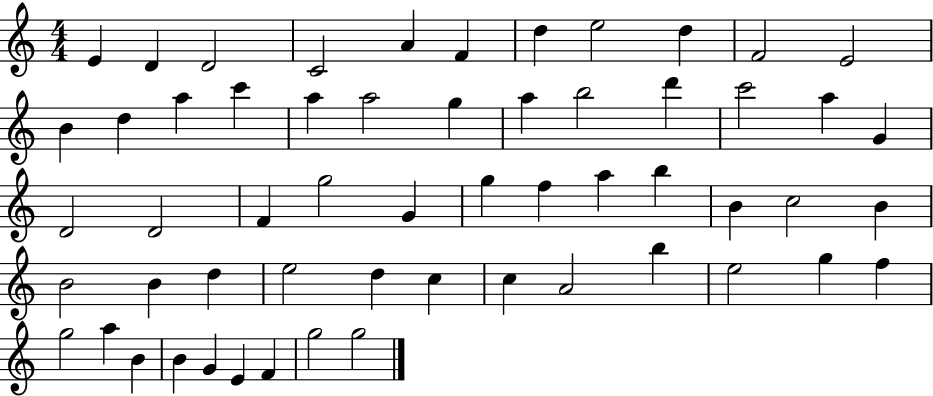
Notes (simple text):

E4/q D4/q D4/h C4/h A4/q F4/q D5/q E5/h D5/q F4/h E4/h B4/q D5/q A5/q C6/q A5/q A5/h G5/q A5/q B5/h D6/q C6/h A5/q G4/q D4/h D4/h F4/q G5/h G4/q G5/q F5/q A5/q B5/q B4/q C5/h B4/q B4/h B4/q D5/q E5/h D5/q C5/q C5/q A4/h B5/q E5/h G5/q F5/q G5/h A5/q B4/q B4/q G4/q E4/q F4/q G5/h G5/h